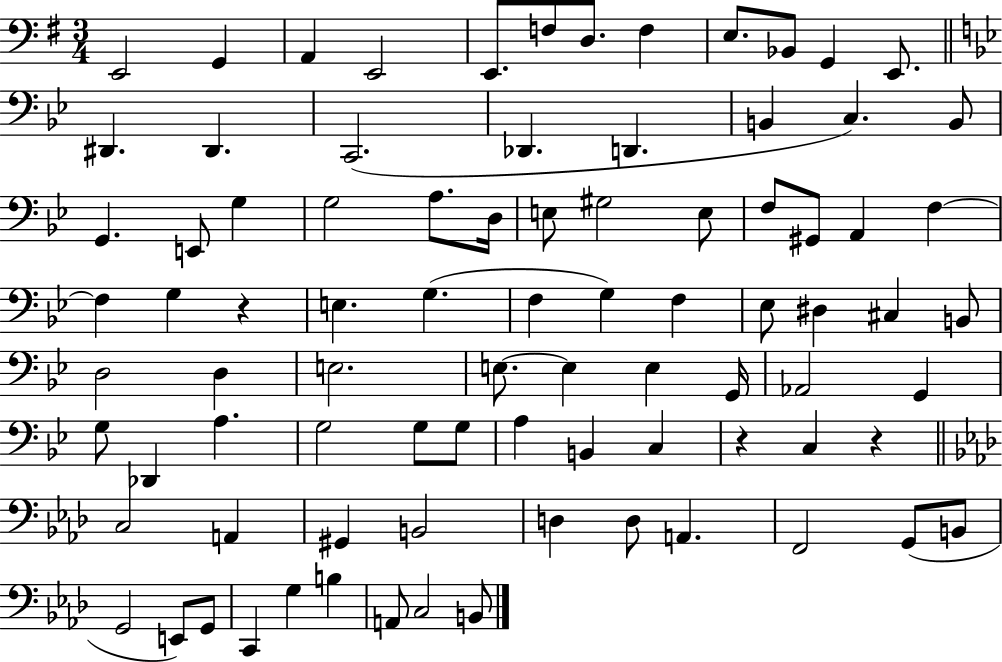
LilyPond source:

{
  \clef bass
  \numericTimeSignature
  \time 3/4
  \key g \major
  e,2 g,4 | a,4 e,2 | e,8. f8 d8. f4 | e8. bes,8 g,4 e,8. | \break \bar "||" \break \key bes \major dis,4. dis,4. | c,2.( | des,4. d,4. | b,4 c4.) b,8 | \break g,4. e,8 g4 | g2 a8. d16 | e8 gis2 e8 | f8 gis,8 a,4 f4~ | \break f4 g4 r4 | e4. g4.( | f4 g4) f4 | ees8 dis4 cis4 b,8 | \break d2 d4 | e2. | e8.~ e4 e4 g,16 | aes,2 g,4 | \break g8 des,4 a4. | g2 g8 g8 | a4 b,4 c4 | r4 c4 r4 | \break \bar "||" \break \key f \minor c2 a,4 | gis,4 b,2 | d4 d8 a,4. | f,2 g,8( b,8 | \break g,2 e,8) g,8 | c,4 g4 b4 | a,8 c2 b,8 | \bar "|."
}